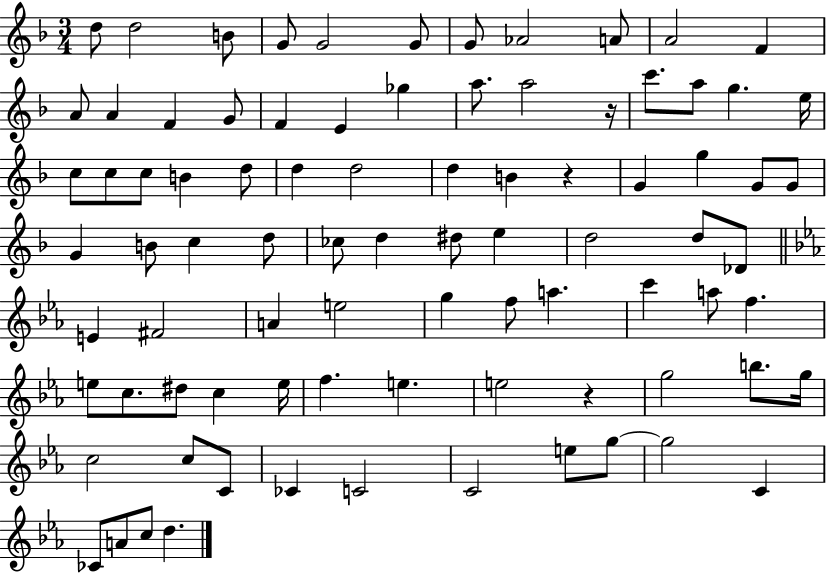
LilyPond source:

{
  \clef treble
  \numericTimeSignature
  \time 3/4
  \key f \major
  d''8 d''2 b'8 | g'8 g'2 g'8 | g'8 aes'2 a'8 | a'2 f'4 | \break a'8 a'4 f'4 g'8 | f'4 e'4 ges''4 | a''8. a''2 r16 | c'''8. a''8 g''4. e''16 | \break c''8 c''8 c''8 b'4 d''8 | d''4 d''2 | d''4 b'4 r4 | g'4 g''4 g'8 g'8 | \break g'4 b'8 c''4 d''8 | ces''8 d''4 dis''8 e''4 | d''2 d''8 des'8 | \bar "||" \break \key c \minor e'4 fis'2 | a'4 e''2 | g''4 f''8 a''4. | c'''4 a''8 f''4. | \break e''8 c''8. dis''8 c''4 e''16 | f''4. e''4. | e''2 r4 | g''2 b''8. g''16 | \break c''2 c''8 c'8 | ces'4 c'2 | c'2 e''8 g''8~ | g''2 c'4 | \break ces'8 a'8 c''8 d''4. | \bar "|."
}